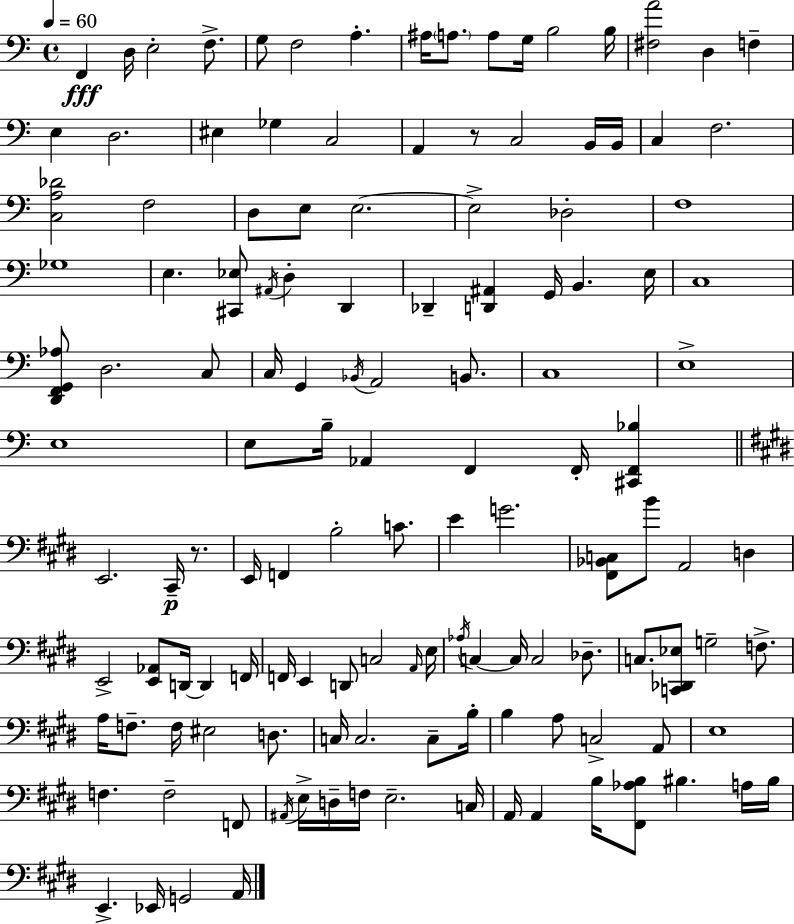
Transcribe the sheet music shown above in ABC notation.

X:1
T:
M:C
L:1/8
Q:1/4=60
K:Am clef=bass
!fff!F,,2 D,/2 .E,4 !accent!F,3/2 | G, F,4 .A,3 | ^A,/2 =A,3/2 =A, G,/2 B,4 B,/2 | [^F,A]4 D,2 !tenuto!=F,2 |
E,2 D,6 | ^E,2 _G,2 C,4 | A,,2 z C,4 B,,/2 B,,/2 | C,2 F,6 |
[C,A,_D]4 F,4 | D, E, E,6- | !accent!E,4 ._D,4 | F,8 |
_G,8 | E,3 [^C,,_E,] {/^A,,/2} .D,2 D,,2 | !tenuto!_D,,2 [=D,,^A,,]2 G,,/2 B,,3 E,/2 | C,8 |
[D,,F,,G,,_A,] D,6 C, | C,/2 G,,2 {/_B,,/2} A,,4 =B,,3/2 | C,8 | !accent!E,8 |
E,8 | E, !tenuto!B,/2 _A,,2 F,,2 .F,,/2 [^C,,F,,_B,]2 ||
K:E clef=bass
E,,6 !p!!tenuto!C,,/2 z3/2 | E,,/2 =F,,2 .B,4 =C3/2 | E2 =G6 | [F,,_B,,=C,] =B A,,4 =D,2 |
!accent!E,,4 [E,,_A,,] =D,,/2- =D,,2 =F,,/2 | =F,,/2 E,,2 =D,, =C,4 {A,,/2} E,/2 | {/_A,/2} =C,2- =C,/2 =C,4 !tenuto!_D,3/2 | =C,3/2 [=C,,_D,,_E,] !tenuto!=G,4 !accent!=F,3/2 |
A,/2 !tenuto!=F,3/2 =F,/2 ^E,4 =D,3/2 | =C,/2 =C,6 !tenuto!=C, .B,/2 | B,2 A, !accent!=C,4 A,, | E,8 |
=F,3 !tenuto!=F,4 =F,, | {/^A,,/2} !accent!E,/2 !tenuto!=D,/2 =F,/2 !tenuto!E,6 =C,/2 | A,,/2 A,,2 B,/2 [F,,_A,B,] ^B,3 =A,/2 ^B,/2 | !accent!E,,3 _E,,/2 =G,,4 A,,/2 |]